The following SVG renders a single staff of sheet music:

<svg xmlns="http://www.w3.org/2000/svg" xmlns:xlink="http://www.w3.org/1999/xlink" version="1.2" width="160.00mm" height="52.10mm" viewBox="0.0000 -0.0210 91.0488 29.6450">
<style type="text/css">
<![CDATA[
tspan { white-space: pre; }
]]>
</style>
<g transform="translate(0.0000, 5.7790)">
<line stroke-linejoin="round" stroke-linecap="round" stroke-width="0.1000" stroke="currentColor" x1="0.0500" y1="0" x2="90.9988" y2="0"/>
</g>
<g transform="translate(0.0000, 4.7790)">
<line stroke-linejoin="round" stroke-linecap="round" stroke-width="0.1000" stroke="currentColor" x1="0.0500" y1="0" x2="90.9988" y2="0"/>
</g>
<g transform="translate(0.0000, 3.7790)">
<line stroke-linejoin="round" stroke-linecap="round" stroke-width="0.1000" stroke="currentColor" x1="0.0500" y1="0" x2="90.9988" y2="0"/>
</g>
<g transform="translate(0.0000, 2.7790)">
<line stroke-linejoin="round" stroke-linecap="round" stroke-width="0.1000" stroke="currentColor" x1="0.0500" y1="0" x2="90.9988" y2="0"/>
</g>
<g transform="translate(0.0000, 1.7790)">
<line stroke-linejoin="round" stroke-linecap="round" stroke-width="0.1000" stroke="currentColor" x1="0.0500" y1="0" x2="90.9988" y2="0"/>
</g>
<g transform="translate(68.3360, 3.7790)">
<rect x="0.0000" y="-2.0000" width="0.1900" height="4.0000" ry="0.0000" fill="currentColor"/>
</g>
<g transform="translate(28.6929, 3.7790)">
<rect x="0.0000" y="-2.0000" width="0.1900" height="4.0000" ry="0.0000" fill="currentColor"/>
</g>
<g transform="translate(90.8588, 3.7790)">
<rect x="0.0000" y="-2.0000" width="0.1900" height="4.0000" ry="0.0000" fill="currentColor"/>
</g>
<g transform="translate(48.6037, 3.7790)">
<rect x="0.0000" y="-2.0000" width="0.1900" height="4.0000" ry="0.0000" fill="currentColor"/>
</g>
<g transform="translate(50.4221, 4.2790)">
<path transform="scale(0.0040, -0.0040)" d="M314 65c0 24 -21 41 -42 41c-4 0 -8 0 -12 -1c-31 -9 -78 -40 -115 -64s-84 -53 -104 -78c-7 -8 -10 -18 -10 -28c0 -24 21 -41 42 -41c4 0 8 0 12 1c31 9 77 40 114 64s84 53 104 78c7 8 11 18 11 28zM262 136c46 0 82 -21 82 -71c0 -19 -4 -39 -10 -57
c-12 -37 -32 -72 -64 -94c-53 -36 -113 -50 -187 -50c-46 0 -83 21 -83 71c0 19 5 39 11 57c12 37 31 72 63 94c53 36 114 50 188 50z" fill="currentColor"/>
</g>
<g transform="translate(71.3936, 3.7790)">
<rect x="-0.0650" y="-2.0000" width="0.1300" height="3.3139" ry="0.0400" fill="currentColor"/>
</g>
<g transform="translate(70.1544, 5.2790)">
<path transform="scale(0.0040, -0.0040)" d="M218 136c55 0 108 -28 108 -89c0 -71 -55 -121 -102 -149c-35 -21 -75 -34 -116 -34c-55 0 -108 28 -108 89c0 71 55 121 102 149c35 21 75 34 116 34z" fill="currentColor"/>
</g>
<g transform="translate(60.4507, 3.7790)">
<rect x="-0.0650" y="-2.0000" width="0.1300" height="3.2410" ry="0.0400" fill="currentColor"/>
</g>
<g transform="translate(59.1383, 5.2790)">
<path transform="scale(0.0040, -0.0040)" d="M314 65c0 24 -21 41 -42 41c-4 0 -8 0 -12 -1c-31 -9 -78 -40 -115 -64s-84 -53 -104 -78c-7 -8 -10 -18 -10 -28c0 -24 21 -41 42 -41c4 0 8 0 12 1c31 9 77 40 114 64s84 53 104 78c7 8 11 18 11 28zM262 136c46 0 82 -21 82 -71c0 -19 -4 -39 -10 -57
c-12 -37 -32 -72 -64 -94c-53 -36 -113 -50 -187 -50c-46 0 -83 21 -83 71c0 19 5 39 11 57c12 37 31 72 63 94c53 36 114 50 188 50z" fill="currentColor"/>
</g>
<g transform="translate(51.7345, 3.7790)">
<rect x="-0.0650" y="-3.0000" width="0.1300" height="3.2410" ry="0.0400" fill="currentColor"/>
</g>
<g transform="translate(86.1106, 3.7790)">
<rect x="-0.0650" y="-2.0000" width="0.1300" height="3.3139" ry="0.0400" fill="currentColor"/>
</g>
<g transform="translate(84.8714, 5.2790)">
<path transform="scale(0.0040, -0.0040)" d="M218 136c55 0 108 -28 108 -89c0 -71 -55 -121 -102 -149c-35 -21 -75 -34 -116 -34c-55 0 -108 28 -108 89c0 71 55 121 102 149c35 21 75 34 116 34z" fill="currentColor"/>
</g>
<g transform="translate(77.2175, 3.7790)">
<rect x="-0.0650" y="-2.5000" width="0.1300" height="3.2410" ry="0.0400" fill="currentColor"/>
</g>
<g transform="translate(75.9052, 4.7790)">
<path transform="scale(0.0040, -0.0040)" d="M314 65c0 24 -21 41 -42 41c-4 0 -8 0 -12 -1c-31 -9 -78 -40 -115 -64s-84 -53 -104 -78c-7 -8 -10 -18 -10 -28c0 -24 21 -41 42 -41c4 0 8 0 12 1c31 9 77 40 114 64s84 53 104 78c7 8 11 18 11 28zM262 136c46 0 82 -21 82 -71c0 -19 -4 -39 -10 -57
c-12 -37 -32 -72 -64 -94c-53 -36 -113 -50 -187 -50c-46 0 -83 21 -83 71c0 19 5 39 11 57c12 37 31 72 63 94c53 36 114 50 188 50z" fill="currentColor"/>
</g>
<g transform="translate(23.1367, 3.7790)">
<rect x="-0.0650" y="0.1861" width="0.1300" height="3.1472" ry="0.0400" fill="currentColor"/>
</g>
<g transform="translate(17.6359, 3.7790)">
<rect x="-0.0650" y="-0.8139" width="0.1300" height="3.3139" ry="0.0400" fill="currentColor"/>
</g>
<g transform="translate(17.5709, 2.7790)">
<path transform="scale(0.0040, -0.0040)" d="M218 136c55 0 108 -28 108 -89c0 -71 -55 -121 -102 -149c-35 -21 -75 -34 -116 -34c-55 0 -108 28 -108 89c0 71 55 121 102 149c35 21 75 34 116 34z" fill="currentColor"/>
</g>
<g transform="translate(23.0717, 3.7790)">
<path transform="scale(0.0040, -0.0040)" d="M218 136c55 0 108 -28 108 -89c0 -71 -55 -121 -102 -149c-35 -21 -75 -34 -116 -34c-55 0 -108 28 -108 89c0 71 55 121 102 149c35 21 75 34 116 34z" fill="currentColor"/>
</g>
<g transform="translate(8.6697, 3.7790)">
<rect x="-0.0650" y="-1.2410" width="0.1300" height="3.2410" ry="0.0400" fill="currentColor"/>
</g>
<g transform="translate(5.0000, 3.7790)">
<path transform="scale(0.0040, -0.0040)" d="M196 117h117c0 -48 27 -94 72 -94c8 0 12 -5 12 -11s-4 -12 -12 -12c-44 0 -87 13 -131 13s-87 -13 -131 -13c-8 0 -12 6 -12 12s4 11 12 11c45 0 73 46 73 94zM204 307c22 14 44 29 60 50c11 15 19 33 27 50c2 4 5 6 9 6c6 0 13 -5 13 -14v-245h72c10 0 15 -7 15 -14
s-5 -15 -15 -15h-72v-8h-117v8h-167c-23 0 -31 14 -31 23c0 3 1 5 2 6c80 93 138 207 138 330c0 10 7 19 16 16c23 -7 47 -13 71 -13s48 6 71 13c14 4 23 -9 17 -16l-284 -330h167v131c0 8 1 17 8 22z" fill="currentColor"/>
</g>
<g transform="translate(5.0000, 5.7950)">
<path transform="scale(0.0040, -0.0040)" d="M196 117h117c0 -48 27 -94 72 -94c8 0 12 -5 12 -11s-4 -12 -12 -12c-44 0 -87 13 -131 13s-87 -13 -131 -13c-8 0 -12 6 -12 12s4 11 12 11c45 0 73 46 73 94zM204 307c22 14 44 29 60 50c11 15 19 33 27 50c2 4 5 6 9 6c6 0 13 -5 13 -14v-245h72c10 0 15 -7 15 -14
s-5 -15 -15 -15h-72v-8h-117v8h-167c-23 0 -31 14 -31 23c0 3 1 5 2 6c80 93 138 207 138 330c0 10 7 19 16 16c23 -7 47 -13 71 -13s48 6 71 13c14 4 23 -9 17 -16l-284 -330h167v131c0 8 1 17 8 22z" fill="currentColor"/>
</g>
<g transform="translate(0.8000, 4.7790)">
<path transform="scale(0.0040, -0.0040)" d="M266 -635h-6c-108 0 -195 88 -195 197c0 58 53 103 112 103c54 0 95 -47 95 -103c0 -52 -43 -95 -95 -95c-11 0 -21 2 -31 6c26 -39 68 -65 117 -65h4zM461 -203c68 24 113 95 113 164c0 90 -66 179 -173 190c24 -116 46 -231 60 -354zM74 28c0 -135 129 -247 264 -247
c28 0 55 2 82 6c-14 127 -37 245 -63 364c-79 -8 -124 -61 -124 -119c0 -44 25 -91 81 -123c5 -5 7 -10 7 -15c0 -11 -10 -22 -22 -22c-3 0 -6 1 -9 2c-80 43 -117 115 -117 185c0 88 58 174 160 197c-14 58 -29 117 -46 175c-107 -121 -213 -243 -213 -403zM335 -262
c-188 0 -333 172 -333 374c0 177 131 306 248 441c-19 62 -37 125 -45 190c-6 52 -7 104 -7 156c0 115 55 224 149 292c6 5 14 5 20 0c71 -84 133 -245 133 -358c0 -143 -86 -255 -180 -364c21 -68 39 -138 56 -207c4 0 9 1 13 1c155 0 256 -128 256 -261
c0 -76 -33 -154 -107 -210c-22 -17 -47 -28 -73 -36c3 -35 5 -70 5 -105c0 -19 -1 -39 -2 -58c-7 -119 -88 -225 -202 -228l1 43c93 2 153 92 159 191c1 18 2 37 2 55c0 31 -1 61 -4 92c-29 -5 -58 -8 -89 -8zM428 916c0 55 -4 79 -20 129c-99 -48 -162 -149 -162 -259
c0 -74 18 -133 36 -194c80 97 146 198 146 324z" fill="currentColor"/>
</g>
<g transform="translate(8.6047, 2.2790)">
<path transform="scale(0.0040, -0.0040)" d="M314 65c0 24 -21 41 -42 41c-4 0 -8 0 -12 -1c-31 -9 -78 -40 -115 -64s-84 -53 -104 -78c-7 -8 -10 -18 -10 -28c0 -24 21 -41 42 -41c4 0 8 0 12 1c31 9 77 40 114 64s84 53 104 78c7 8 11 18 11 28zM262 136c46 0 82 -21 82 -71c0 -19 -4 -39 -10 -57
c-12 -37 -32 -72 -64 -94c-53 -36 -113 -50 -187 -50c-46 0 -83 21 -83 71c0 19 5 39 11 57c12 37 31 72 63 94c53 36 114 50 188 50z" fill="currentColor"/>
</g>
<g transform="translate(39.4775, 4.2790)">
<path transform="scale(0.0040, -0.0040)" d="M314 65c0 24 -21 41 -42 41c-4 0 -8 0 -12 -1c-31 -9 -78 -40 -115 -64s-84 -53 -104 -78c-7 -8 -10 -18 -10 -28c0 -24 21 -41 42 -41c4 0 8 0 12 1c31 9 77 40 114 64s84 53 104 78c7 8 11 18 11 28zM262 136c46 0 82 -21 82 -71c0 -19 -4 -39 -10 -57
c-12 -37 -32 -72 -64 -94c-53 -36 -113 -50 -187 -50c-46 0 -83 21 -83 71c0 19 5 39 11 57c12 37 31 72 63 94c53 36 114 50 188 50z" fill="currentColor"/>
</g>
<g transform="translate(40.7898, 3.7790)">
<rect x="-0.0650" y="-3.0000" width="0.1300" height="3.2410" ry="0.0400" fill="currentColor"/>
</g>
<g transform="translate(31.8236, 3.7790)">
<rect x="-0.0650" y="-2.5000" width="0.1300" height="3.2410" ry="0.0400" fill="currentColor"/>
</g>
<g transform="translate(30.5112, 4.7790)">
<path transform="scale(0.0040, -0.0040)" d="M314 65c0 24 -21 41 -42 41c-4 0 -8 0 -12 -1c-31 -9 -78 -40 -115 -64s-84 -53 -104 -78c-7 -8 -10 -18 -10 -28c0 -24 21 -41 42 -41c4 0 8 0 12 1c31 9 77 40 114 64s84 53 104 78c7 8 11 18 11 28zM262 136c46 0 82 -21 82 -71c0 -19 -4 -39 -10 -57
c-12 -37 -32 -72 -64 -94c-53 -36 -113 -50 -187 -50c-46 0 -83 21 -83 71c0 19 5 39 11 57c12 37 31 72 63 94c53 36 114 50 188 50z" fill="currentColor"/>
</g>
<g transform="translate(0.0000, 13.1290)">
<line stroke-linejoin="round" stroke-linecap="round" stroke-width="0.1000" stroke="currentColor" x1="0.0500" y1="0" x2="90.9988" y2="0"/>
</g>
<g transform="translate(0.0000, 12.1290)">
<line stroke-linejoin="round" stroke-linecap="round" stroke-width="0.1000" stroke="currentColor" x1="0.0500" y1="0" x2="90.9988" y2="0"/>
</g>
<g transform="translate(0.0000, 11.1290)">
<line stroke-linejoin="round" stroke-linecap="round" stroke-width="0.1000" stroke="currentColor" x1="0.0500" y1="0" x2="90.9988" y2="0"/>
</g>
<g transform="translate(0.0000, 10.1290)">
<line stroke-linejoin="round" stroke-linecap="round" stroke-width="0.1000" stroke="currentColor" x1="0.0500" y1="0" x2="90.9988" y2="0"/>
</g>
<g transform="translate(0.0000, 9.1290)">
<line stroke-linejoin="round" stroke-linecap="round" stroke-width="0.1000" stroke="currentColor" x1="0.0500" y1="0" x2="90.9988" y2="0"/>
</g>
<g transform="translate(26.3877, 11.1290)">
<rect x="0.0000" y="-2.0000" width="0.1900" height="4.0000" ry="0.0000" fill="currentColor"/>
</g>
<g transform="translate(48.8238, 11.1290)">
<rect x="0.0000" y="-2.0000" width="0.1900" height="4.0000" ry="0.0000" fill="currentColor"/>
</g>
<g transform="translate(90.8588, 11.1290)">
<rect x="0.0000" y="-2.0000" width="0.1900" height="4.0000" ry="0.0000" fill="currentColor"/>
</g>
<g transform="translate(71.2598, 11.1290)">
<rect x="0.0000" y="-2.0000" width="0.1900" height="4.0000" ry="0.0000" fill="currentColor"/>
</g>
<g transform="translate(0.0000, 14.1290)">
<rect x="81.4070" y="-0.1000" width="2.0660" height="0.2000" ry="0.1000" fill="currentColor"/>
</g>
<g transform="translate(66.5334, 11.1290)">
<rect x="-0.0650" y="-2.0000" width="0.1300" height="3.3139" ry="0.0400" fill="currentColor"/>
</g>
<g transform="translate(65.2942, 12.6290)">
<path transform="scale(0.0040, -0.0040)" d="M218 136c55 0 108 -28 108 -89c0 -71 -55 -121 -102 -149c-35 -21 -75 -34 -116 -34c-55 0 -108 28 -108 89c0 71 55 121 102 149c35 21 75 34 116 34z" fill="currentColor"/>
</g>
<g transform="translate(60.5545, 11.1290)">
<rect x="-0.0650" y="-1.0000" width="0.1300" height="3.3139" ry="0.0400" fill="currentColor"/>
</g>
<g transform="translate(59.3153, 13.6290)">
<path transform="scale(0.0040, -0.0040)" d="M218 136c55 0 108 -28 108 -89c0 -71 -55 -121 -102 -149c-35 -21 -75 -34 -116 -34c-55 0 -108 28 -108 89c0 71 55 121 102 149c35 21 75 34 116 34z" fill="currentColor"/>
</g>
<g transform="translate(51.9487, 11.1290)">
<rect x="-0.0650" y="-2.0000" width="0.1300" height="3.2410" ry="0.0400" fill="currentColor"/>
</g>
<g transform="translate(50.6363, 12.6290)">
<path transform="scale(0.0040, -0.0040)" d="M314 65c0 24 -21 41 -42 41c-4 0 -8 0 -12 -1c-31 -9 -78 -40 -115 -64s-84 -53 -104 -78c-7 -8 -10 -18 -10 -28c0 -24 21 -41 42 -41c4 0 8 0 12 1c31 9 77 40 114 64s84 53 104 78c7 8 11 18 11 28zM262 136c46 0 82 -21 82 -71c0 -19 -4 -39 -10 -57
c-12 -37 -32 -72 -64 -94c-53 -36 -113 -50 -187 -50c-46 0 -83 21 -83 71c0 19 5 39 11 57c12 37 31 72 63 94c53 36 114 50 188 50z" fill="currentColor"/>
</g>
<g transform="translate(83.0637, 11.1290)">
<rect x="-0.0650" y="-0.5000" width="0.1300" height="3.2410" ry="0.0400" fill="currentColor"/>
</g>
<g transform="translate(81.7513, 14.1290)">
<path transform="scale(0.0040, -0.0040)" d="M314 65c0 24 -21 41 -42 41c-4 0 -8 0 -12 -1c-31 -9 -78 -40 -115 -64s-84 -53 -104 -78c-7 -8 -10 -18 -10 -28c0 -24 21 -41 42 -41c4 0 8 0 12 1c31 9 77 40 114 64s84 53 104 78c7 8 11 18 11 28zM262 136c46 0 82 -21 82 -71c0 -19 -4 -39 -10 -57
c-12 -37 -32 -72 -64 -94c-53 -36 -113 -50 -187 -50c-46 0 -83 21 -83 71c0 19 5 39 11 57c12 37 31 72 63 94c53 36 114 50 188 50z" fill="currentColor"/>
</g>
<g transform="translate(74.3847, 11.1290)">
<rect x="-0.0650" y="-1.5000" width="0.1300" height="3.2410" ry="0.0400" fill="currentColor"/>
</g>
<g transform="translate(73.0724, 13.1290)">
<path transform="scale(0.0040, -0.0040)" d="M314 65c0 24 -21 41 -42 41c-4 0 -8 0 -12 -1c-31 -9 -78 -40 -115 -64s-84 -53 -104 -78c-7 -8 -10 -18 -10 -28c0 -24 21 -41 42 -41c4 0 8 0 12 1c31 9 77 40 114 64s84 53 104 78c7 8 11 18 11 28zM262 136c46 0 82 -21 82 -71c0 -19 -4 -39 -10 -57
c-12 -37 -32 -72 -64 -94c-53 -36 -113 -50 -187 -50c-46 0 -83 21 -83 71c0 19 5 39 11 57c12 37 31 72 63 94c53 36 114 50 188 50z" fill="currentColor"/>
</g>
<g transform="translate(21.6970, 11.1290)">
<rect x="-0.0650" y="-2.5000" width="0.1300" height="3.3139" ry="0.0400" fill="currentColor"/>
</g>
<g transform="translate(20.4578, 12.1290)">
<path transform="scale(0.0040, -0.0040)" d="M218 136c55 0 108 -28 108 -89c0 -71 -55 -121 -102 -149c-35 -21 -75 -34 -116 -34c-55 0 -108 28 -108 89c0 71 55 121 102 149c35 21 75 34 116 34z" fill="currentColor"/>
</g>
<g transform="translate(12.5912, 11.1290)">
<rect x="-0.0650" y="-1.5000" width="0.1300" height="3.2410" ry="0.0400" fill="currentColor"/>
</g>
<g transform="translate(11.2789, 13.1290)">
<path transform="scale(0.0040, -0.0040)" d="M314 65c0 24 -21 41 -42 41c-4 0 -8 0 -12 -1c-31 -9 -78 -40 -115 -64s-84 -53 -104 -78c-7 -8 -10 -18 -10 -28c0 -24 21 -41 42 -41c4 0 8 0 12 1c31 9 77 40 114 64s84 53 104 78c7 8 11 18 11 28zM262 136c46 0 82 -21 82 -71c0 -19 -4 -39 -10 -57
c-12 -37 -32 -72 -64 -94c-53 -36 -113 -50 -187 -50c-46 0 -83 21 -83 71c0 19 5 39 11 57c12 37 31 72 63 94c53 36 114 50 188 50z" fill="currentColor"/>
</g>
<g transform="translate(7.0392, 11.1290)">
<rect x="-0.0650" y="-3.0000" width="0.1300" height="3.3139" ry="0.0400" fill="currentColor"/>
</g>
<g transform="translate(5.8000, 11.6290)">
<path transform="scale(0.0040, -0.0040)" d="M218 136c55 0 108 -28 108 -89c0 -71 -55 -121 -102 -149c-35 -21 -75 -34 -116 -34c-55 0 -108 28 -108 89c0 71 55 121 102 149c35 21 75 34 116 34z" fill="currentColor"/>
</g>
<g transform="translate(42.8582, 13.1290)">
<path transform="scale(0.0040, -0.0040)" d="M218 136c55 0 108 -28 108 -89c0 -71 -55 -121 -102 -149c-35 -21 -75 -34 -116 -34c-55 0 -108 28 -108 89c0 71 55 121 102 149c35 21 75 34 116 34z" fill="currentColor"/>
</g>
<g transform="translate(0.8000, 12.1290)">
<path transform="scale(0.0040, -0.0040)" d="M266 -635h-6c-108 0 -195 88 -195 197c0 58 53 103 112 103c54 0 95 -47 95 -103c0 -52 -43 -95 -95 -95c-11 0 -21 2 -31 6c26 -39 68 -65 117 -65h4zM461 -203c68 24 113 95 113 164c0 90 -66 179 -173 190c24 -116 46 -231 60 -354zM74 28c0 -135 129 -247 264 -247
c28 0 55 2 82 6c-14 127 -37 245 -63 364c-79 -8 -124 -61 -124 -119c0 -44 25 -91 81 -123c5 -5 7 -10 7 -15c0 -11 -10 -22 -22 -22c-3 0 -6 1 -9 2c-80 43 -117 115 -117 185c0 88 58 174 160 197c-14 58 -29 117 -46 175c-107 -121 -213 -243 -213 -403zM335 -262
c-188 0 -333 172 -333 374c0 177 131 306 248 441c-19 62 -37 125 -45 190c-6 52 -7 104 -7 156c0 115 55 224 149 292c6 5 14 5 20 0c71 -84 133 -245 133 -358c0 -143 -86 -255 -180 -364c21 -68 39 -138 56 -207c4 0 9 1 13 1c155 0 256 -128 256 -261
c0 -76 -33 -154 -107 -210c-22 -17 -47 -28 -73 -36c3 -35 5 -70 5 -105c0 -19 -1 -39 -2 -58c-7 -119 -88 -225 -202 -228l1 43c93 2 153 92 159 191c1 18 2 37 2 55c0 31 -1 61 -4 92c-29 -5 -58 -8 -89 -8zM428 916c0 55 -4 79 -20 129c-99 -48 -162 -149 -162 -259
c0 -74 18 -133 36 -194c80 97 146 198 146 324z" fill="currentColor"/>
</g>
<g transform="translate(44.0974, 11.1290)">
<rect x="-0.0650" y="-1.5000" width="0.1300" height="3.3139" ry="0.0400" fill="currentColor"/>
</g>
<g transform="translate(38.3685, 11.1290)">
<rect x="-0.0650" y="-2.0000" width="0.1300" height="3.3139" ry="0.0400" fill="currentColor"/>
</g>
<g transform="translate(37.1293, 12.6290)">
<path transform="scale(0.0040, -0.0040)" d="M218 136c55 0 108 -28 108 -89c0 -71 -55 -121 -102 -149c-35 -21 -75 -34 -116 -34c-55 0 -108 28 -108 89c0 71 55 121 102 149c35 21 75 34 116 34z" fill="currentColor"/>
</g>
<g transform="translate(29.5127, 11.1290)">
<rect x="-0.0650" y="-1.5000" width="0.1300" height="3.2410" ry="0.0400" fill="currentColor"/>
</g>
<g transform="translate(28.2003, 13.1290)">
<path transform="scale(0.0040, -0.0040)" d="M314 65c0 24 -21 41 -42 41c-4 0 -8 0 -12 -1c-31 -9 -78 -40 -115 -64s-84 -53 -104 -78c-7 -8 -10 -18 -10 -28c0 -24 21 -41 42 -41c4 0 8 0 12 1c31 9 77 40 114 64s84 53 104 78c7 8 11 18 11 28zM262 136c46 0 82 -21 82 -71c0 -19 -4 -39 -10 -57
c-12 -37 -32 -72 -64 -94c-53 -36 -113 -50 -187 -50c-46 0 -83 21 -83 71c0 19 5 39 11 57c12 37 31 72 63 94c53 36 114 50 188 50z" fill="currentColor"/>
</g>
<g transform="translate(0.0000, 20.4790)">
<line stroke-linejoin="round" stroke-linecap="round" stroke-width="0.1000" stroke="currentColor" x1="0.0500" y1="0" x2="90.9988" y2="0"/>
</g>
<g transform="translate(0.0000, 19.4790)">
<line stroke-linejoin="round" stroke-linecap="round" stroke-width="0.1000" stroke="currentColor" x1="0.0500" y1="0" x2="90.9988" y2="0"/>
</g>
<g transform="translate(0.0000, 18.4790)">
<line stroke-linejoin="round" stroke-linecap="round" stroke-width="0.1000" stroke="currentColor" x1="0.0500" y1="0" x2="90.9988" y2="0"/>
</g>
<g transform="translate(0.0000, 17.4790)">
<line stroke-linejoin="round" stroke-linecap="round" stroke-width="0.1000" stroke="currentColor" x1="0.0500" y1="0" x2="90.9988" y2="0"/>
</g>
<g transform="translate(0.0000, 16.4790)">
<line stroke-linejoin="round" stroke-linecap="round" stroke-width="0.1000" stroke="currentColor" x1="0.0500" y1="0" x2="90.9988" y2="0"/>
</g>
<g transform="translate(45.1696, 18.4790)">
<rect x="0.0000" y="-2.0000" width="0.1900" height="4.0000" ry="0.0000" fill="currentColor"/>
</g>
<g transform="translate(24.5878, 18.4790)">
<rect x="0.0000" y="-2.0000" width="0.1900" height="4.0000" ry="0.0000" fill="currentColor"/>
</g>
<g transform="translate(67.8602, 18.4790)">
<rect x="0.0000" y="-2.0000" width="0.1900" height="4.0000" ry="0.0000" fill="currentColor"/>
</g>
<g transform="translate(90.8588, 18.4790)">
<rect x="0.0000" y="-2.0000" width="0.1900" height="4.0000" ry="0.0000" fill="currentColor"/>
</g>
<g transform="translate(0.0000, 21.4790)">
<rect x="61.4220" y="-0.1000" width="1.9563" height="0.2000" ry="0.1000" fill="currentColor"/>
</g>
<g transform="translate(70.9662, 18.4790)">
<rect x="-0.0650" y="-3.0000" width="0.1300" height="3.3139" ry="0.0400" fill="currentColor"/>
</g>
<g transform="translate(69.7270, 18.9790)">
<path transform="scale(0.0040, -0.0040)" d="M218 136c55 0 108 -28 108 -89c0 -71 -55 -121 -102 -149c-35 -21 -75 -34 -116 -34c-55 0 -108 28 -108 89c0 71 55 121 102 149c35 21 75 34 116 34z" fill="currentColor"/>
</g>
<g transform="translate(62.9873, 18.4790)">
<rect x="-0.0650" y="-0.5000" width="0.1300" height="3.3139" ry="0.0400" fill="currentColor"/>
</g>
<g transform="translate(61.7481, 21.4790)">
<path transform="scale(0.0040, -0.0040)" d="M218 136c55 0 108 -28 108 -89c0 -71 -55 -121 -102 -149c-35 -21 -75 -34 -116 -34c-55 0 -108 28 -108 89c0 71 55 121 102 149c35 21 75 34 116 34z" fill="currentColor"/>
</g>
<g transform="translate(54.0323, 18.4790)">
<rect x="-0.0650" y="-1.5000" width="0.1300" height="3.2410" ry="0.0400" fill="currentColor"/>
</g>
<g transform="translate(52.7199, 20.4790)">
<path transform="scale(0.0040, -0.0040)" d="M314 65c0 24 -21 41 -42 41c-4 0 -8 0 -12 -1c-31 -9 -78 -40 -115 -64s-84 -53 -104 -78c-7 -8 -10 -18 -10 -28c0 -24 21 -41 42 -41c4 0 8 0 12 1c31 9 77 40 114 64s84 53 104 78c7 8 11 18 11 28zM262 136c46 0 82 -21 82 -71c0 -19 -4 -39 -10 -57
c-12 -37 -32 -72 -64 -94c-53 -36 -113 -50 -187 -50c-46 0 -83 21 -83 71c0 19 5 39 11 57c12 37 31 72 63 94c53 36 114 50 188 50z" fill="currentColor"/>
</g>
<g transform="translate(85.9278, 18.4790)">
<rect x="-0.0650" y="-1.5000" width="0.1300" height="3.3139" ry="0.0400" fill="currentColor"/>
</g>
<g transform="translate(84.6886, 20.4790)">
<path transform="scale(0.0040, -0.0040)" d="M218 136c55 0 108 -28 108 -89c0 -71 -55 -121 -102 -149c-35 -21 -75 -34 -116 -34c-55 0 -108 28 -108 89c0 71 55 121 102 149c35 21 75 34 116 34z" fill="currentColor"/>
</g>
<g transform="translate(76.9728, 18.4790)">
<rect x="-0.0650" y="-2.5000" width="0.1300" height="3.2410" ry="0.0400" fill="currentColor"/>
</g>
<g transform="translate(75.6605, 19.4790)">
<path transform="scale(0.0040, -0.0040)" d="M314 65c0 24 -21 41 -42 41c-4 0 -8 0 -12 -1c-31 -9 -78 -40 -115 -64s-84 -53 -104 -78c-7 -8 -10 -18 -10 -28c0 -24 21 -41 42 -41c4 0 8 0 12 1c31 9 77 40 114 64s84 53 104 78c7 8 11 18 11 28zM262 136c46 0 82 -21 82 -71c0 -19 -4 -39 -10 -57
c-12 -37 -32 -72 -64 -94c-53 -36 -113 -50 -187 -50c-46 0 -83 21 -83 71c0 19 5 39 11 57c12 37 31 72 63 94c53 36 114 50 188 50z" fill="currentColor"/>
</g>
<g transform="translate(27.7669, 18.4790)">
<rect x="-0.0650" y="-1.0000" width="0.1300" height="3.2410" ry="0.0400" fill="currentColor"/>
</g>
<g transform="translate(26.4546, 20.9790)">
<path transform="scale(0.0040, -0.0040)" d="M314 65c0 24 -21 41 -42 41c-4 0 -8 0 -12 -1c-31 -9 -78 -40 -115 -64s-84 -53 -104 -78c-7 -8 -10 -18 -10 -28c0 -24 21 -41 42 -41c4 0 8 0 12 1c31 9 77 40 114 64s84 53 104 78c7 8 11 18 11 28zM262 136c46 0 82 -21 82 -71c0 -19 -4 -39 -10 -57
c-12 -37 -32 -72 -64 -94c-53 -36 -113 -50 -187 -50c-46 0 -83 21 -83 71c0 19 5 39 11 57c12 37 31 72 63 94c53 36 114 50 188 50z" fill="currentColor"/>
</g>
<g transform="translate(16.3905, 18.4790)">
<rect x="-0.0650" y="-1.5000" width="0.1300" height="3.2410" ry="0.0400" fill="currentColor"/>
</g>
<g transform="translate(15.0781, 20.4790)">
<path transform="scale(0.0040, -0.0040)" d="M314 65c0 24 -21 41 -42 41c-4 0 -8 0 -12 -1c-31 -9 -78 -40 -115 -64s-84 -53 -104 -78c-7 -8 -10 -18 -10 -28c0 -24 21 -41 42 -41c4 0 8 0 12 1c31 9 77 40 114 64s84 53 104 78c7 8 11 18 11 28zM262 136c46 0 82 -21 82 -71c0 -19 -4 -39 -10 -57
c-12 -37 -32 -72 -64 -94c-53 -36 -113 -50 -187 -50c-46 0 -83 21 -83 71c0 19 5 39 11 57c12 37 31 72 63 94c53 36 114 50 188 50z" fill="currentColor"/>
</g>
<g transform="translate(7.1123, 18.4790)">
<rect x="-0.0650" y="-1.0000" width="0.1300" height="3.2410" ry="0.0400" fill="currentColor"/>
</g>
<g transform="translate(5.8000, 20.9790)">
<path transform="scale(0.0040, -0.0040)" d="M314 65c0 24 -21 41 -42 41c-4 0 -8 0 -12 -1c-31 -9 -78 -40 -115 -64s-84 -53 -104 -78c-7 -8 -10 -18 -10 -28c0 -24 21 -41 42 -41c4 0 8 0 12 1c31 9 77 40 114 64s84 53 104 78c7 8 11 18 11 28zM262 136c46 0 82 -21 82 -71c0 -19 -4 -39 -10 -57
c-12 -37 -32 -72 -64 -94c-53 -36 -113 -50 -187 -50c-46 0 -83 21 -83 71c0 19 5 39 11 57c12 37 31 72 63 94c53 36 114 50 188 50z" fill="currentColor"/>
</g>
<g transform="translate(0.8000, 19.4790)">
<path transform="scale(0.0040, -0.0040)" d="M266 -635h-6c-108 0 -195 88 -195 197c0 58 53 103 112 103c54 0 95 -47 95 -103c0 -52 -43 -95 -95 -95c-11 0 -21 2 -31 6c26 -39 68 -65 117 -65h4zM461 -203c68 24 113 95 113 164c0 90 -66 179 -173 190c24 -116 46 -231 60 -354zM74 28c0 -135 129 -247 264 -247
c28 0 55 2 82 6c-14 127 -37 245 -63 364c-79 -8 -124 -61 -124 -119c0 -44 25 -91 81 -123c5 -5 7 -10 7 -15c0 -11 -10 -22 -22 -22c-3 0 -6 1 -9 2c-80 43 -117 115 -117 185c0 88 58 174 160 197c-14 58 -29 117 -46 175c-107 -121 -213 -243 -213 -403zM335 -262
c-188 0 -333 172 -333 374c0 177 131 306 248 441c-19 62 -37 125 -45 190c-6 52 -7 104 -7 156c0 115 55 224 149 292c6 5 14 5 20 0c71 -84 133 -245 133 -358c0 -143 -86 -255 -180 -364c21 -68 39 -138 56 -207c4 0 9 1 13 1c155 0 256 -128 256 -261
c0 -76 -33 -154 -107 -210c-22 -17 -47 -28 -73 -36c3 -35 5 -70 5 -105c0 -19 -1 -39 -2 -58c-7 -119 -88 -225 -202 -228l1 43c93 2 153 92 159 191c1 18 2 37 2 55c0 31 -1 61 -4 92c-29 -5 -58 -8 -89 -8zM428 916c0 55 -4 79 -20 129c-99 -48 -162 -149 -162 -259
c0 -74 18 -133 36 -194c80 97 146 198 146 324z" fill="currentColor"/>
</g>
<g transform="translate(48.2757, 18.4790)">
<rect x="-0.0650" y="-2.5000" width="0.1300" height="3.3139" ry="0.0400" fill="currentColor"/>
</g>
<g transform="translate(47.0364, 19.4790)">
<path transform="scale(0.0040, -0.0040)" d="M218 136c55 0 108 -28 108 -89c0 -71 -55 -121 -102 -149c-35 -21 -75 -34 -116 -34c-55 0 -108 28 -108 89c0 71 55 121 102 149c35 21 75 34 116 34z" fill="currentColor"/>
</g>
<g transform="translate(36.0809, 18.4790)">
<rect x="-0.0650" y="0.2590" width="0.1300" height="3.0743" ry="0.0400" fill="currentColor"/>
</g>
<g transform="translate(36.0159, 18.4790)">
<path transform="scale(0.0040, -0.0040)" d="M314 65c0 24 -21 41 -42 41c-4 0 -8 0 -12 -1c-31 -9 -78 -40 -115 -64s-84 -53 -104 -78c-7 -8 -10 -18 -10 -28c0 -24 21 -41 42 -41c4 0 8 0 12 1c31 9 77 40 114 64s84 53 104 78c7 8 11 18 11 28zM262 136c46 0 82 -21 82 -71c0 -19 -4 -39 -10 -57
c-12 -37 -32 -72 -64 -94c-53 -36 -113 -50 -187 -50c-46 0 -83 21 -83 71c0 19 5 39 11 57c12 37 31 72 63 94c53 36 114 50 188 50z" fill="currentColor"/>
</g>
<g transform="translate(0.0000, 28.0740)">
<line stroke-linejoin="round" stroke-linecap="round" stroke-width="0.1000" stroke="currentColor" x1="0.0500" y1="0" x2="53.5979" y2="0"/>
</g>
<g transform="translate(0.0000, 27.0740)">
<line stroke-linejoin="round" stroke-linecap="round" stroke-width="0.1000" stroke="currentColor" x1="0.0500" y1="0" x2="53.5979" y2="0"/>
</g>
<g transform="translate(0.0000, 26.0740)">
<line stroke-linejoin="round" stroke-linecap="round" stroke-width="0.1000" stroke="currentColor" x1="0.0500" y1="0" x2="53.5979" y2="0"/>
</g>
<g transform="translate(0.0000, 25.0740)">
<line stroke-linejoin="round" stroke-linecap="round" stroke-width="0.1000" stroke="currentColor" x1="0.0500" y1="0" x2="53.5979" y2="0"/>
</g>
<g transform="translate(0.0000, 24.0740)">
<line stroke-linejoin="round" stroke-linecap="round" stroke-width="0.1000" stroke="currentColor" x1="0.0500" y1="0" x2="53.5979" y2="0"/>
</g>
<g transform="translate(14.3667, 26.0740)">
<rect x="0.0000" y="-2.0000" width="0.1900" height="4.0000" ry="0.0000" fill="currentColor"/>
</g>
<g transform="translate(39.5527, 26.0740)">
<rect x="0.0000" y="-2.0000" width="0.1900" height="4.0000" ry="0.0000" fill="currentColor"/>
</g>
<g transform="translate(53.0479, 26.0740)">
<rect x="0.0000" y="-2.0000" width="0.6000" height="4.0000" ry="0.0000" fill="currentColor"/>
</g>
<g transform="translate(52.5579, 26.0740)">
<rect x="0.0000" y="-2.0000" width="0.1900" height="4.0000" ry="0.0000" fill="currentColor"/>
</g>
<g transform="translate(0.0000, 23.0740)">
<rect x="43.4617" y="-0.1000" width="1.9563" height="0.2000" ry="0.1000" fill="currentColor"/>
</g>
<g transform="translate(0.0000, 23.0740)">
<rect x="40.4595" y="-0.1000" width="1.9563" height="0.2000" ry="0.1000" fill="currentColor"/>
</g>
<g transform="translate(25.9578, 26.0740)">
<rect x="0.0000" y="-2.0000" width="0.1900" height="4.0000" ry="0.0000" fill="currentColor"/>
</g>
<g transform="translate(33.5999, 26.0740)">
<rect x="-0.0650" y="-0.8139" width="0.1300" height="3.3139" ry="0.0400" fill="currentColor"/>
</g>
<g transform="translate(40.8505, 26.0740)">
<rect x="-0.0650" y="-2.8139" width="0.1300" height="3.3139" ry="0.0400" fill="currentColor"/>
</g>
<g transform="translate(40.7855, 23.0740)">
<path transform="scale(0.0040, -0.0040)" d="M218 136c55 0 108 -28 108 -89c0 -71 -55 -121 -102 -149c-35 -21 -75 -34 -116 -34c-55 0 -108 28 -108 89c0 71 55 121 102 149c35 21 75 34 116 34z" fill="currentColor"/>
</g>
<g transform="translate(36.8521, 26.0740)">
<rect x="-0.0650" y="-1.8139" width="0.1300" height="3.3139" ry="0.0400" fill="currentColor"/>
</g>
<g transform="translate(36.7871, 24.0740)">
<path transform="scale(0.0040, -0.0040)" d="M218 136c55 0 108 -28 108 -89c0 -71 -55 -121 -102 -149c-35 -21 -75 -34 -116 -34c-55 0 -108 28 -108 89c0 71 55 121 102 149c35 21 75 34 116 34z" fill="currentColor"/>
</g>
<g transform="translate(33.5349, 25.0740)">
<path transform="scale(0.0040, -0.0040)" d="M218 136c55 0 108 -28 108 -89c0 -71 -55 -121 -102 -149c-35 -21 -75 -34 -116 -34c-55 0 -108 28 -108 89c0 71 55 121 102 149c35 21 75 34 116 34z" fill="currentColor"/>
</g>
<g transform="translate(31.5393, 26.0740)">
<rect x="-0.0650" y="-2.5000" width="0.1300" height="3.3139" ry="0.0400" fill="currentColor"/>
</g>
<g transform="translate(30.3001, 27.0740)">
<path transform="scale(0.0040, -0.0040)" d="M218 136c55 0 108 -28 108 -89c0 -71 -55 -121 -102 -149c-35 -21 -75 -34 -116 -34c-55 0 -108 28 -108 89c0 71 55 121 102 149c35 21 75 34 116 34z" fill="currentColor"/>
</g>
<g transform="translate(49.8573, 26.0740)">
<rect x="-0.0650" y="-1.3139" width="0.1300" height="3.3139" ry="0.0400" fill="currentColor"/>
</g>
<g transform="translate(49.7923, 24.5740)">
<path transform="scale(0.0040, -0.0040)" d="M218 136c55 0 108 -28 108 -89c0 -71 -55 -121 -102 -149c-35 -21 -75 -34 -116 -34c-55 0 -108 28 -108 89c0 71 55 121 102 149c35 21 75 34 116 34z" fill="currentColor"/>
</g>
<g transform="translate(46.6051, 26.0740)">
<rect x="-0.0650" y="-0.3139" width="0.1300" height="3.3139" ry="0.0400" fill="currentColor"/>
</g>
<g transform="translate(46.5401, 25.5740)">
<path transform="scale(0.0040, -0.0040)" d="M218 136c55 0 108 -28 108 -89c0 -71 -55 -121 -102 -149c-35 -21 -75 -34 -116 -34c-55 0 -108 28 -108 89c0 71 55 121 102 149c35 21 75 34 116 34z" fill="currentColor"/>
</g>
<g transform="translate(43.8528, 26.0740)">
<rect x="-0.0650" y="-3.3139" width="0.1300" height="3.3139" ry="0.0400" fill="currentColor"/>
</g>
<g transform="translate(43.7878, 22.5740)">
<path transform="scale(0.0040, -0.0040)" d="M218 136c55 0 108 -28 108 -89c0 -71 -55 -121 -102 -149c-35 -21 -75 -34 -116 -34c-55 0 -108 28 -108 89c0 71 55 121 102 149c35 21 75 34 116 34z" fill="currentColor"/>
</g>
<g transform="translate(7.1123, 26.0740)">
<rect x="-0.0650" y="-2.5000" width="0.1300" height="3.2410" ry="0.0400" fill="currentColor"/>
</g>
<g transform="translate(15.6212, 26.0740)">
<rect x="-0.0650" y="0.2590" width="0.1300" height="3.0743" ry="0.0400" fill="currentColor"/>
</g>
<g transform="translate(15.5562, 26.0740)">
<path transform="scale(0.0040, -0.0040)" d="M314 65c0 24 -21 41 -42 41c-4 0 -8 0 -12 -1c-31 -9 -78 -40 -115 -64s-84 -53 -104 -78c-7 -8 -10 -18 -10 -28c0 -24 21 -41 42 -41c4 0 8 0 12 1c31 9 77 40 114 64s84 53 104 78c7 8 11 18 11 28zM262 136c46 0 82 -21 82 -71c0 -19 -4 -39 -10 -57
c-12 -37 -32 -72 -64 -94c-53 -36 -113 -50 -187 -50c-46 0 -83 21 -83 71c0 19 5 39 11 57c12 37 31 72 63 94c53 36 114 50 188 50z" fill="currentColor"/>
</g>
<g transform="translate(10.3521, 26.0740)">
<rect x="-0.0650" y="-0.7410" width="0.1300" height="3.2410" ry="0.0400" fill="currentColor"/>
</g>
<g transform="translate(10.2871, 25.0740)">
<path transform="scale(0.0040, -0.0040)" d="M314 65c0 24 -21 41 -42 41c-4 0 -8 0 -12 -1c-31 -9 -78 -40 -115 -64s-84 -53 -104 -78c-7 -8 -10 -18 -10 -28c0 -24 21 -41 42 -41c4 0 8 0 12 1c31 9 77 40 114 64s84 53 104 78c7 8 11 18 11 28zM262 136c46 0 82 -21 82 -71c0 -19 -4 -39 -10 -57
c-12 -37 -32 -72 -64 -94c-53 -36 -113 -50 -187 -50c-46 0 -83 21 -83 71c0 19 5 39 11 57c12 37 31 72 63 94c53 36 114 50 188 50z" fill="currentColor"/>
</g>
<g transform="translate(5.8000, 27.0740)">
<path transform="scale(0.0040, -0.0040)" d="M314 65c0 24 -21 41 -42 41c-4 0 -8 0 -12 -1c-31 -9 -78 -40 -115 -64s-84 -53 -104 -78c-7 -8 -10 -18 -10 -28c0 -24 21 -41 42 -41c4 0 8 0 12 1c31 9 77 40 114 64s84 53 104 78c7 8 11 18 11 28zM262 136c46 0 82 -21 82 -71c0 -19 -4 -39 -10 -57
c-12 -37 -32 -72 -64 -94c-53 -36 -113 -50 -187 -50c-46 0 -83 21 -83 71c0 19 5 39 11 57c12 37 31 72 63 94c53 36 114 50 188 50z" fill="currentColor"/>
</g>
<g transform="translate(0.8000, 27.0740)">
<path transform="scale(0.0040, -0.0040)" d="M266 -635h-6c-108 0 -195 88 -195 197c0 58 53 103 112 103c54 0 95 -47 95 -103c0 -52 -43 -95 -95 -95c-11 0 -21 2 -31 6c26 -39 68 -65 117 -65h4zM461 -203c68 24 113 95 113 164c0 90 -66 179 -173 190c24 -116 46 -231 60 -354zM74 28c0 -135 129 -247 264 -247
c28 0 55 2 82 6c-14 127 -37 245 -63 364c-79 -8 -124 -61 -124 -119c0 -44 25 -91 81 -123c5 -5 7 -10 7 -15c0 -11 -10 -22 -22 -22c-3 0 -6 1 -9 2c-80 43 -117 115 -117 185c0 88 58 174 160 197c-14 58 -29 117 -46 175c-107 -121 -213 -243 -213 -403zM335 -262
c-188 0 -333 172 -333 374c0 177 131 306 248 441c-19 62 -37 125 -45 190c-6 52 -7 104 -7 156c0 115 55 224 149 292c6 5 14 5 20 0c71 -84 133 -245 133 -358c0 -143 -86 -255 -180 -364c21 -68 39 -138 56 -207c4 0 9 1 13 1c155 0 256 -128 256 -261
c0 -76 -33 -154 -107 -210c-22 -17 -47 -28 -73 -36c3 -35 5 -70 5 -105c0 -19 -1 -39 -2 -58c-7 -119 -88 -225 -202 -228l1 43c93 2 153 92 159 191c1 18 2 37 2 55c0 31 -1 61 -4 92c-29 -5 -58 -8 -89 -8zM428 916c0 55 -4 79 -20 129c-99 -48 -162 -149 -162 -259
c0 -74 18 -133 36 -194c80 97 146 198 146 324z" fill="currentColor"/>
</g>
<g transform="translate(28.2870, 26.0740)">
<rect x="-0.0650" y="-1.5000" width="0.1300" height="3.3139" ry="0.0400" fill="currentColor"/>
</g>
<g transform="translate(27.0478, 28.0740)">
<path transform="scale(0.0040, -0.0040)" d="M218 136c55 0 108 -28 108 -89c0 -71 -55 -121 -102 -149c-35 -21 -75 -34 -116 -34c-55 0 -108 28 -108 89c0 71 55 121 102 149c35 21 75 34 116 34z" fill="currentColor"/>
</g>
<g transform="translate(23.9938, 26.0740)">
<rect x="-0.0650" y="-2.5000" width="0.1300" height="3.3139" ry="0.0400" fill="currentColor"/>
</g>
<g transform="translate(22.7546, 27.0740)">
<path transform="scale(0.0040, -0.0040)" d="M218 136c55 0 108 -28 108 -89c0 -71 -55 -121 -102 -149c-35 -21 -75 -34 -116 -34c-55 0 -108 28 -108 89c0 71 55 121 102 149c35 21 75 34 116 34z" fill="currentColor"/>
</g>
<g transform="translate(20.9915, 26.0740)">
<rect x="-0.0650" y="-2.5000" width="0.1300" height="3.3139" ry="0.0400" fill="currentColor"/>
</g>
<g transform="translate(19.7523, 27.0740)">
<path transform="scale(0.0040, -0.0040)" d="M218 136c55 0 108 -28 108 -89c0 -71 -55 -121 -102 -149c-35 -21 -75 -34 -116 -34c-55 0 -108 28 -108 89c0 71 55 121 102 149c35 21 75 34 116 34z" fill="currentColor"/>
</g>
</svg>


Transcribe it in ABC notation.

X:1
T:
M:4/4
L:1/8
K:C
e4 d2 B2 | G4 A4 | A4 F4 | F2 G4 F2 |
A2 E4 G2 | E4 F2 E2 | F4 D2 F2 | E4 C4 |
D4 E4 | D4 B4 | G2 E4 C2 | A2 G4 E2 |
G4 d4 | B4 G2 G2 | E2 G2 d2 f2 | a2 b2 c2 e2 |]